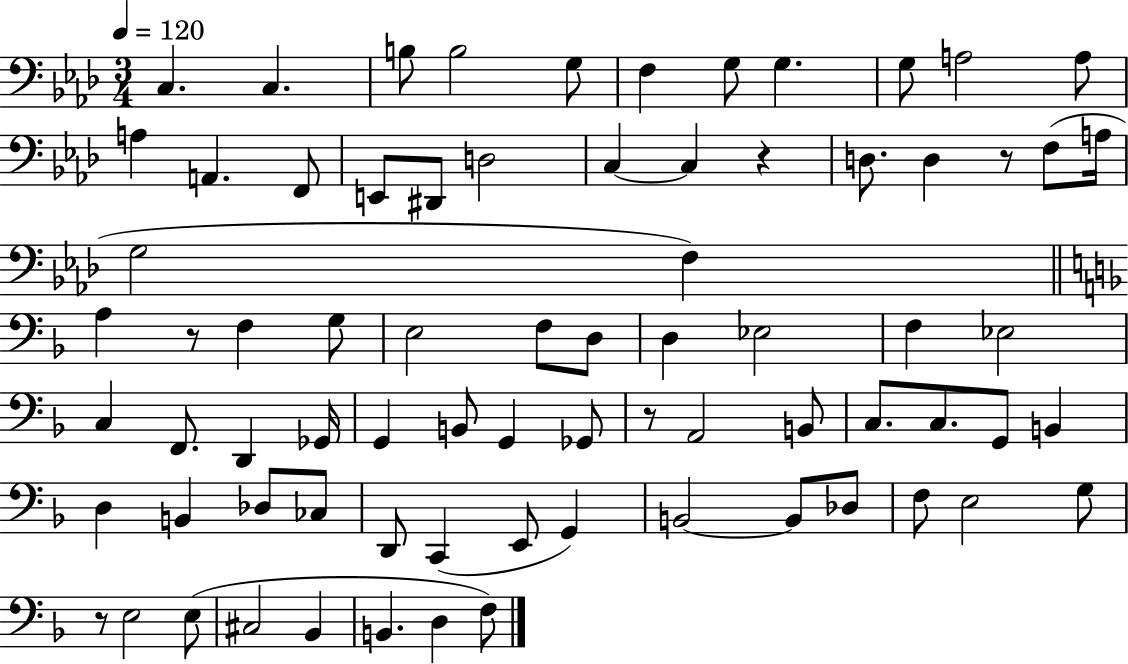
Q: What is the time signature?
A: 3/4